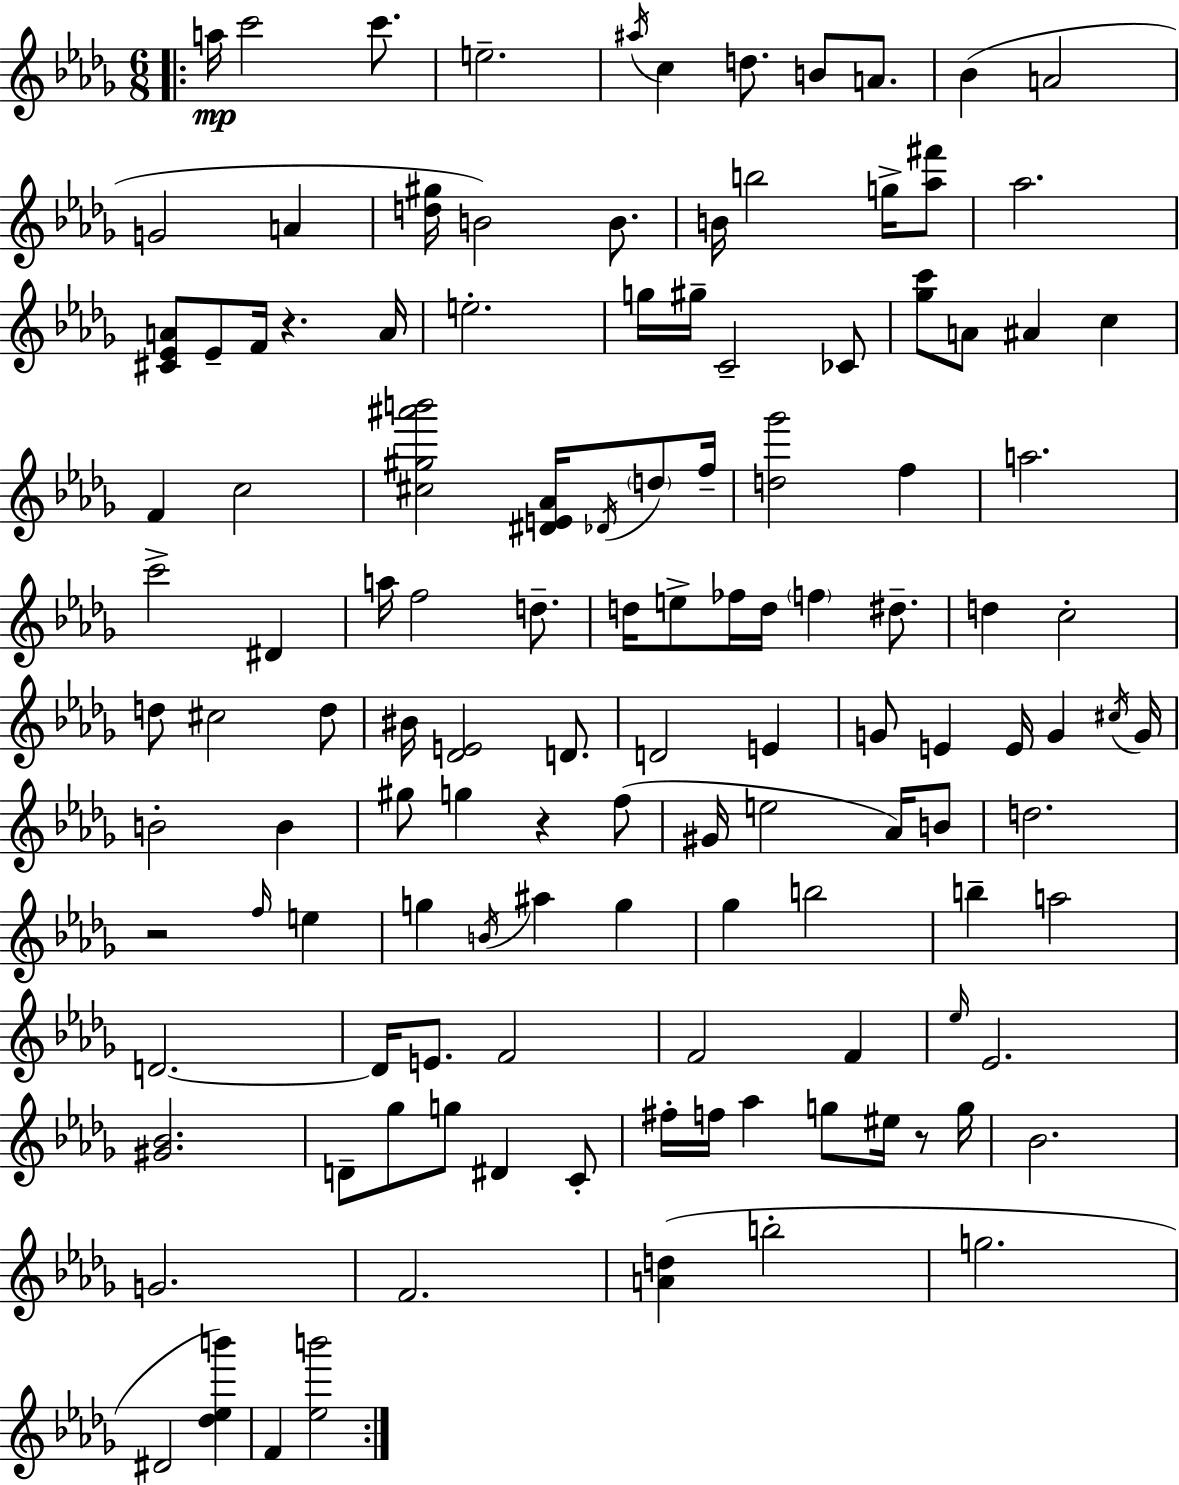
{
  \clef treble
  \numericTimeSignature
  \time 6/8
  \key bes \minor
  \repeat volta 2 { \bar ".|:" a''16\mp c'''2 c'''8. | e''2.-- | \acciaccatura { ais''16 } c''4 d''8. b'8 a'8. | bes'4( a'2 | \break g'2 a'4 | <d'' gis''>16 b'2) b'8. | b'16 b''2 g''16-> <aes'' fis'''>8 | aes''2. | \break <cis' ees' a'>8 ees'8-- f'16 r4. a'16 | e''2.-. | g''16 gis''16-- c'2-- ces'8 | <ges'' c'''>8 a'8 ais'4 c''4 | \break f'4 c''2 | <cis'' gis'' ais''' b'''>2 <dis' e' aes'>16 \acciaccatura { des'16 } \parenthesize d''8 f''16-- | <d'' ges'''>2 f''4 | a''2. | \break c'''2-> dis'4 | a''16 f''2 d''8.-- | d''16 e''8-> fes''16 d''16 \parenthesize f''4 dis''8.-- | d''4 c''2-. | \break d''8 cis''2 d''8 | bis'16 <des' e'>2 d'8. | d'2 e'4 | g'8 e'4 e'16 g'4 \acciaccatura { cis''16 } g'16 | \break b'2-. b'4 | gis''8 g''4 r4 f''8( | gis'16 e''2 aes'16) b'8 | d''2. | \break r2 \grace { f''16 } e''4 | g''4 \acciaccatura { b'16 } ais''4 g''4 | ges''4 b''2 | b''4-- a''2 | \break d'2.~ | d'16 e'8. f'2 | f'2 f'4 | \grace { ees''16 } ees'2. | \break <gis' bes'>2. | d'8-- ges''8 g''8 dis'4 c'8-. | fis''16-. f''16 aes''4 g''8 eis''16 r8 g''16 | bes'2. | \break g'2. | f'2. | <a' d''>4( b''2-. | g''2. | \break dis'2 <des'' ees'' b'''>4) | f'4 <ees'' b'''>2 | }
}